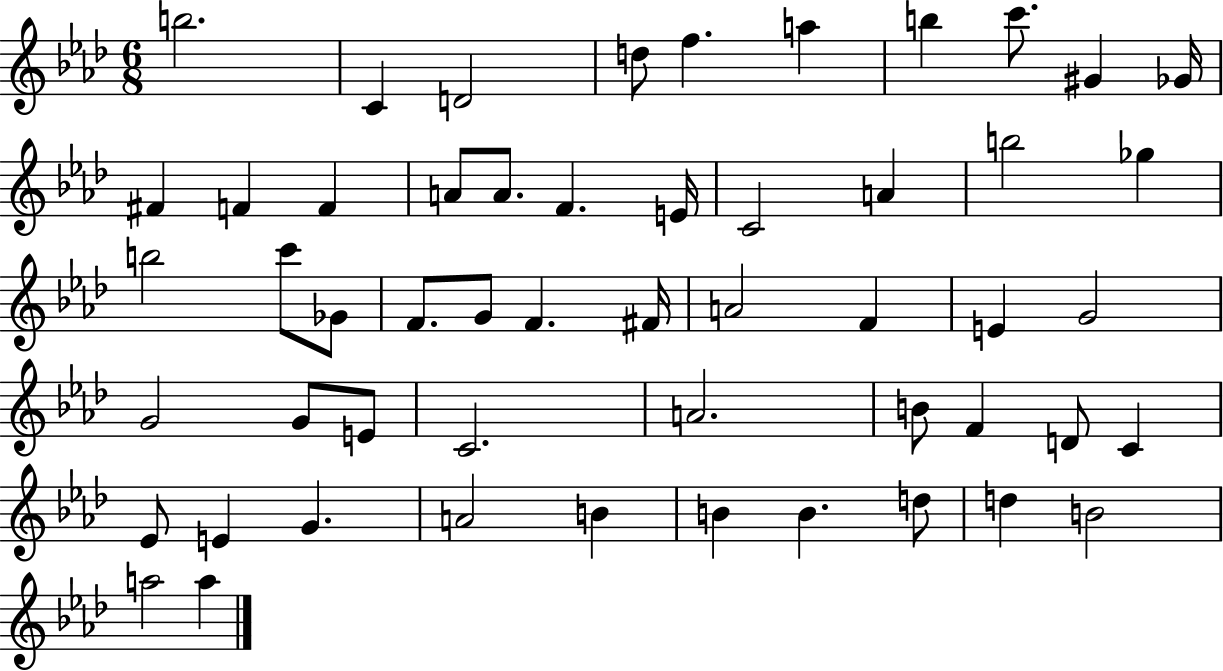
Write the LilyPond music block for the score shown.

{
  \clef treble
  \numericTimeSignature
  \time 6/8
  \key aes \major
  b''2. | c'4 d'2 | d''8 f''4. a''4 | b''4 c'''8. gis'4 ges'16 | \break fis'4 f'4 f'4 | a'8 a'8. f'4. e'16 | c'2 a'4 | b''2 ges''4 | \break b''2 c'''8 ges'8 | f'8. g'8 f'4. fis'16 | a'2 f'4 | e'4 g'2 | \break g'2 g'8 e'8 | c'2. | a'2. | b'8 f'4 d'8 c'4 | \break ees'8 e'4 g'4. | a'2 b'4 | b'4 b'4. d''8 | d''4 b'2 | \break a''2 a''4 | \bar "|."
}